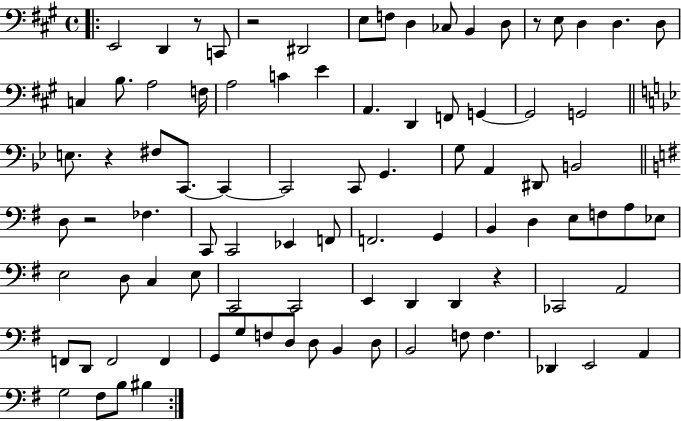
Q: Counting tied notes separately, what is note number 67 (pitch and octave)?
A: F2